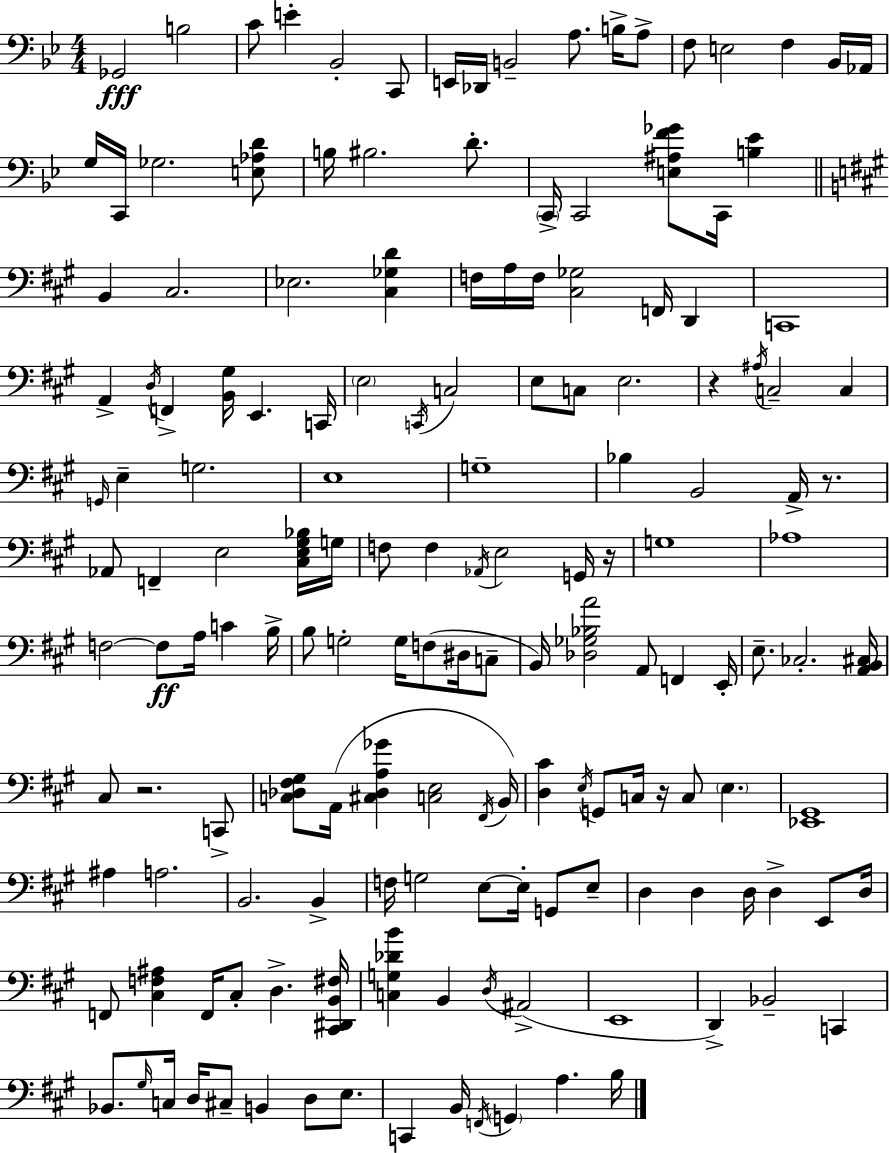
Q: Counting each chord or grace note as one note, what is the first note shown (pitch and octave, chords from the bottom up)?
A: Gb2